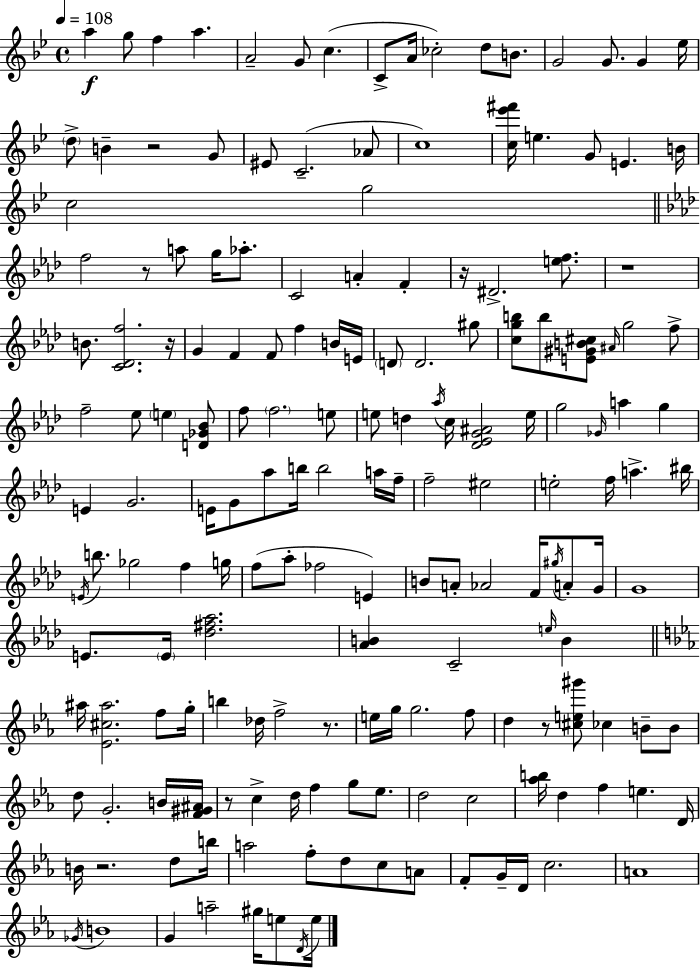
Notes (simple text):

A5/q G5/e F5/q A5/q. A4/h G4/e C5/q. C4/e A4/s Cb5/h D5/e B4/e. G4/h G4/e. G4/q Eb5/s D5/e B4/q R/h G4/e E#4/e C4/h. Ab4/e C5/w [C5,Eb6,F#6]/s E5/q. G4/e E4/q. B4/s C5/h G5/h F5/h R/e A5/e G5/s Ab5/e. C4/h A4/q F4/q R/s D#4/h. [E5,F5]/e. R/w B4/e. [C4,Db4,F5]/h. R/s G4/q F4/q F4/e F5/q B4/s E4/s D4/e D4/h. G#5/e [C5,G5,B5]/e B5/e [E4,G#4,B4,C#5]/e {A#4/s} G5/h F5/e F5/h Eb5/e E5/q [D4,Gb4,Bb4]/e F5/e F5/h. E5/e E5/e D5/q {Ab5/s} C5/s [Db4,Eb4,G4,A#4]/h E5/s G5/h {Gb4/s} A5/q G5/q E4/q G4/h. E4/s G4/e Ab5/e B5/s B5/h A5/s F5/s F5/h E#5/h E5/h F5/s A5/q. B#5/s {E4/s} B5/e. Gb5/h F5/q G5/s F5/e Ab5/e Fb5/h E4/q B4/e A4/e Ab4/h F4/s {G#5/s} A4/e G4/s G4/w E4/e. E4/s [Db5,F#5,Ab5]/h. [Ab4,B4]/q C4/h {E5/s} B4/q A#5/s [Eb4,C#5,A#5]/h. F5/e G5/s B5/q Db5/s F5/h R/e. E5/s G5/s G5/h. F5/e D5/q R/e [C#5,E5,G#6]/e Cb5/q B4/e B4/e D5/e G4/h. B4/s [F4,G#4,A#4]/s R/e C5/q D5/s F5/q G5/e Eb5/e. D5/h C5/h [Ab5,B5]/s D5/q F5/q E5/q. D4/s B4/s R/h. D5/e B5/s A5/h F5/e D5/e C5/e A4/e F4/e G4/s D4/s C5/h. A4/w {Gb4/s} B4/w G4/q A5/h G#5/s E5/e {D4/s} E5/s